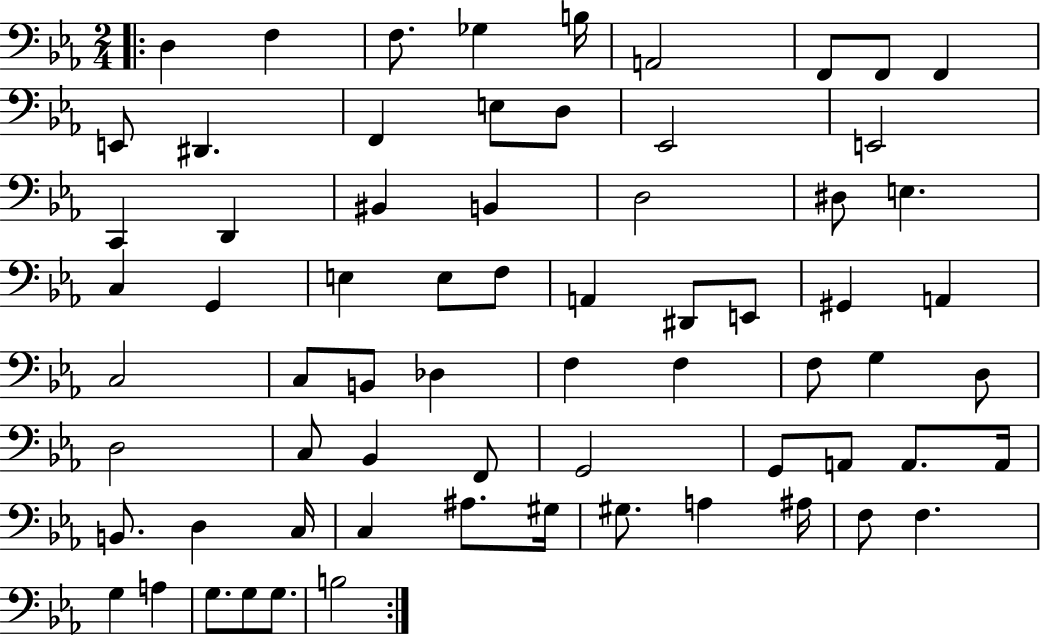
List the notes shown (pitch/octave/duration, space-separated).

D3/q F3/q F3/e. Gb3/q B3/s A2/h F2/e F2/e F2/q E2/e D#2/q. F2/q E3/e D3/e Eb2/h E2/h C2/q D2/q B#2/q B2/q D3/h D#3/e E3/q. C3/q G2/q E3/q E3/e F3/e A2/q D#2/e E2/e G#2/q A2/q C3/h C3/e B2/e Db3/q F3/q F3/q F3/e G3/q D3/e D3/h C3/e Bb2/q F2/e G2/h G2/e A2/e A2/e. A2/s B2/e. D3/q C3/s C3/q A#3/e. G#3/s G#3/e. A3/q A#3/s F3/e F3/q. G3/q A3/q G3/e. G3/e G3/e. B3/h